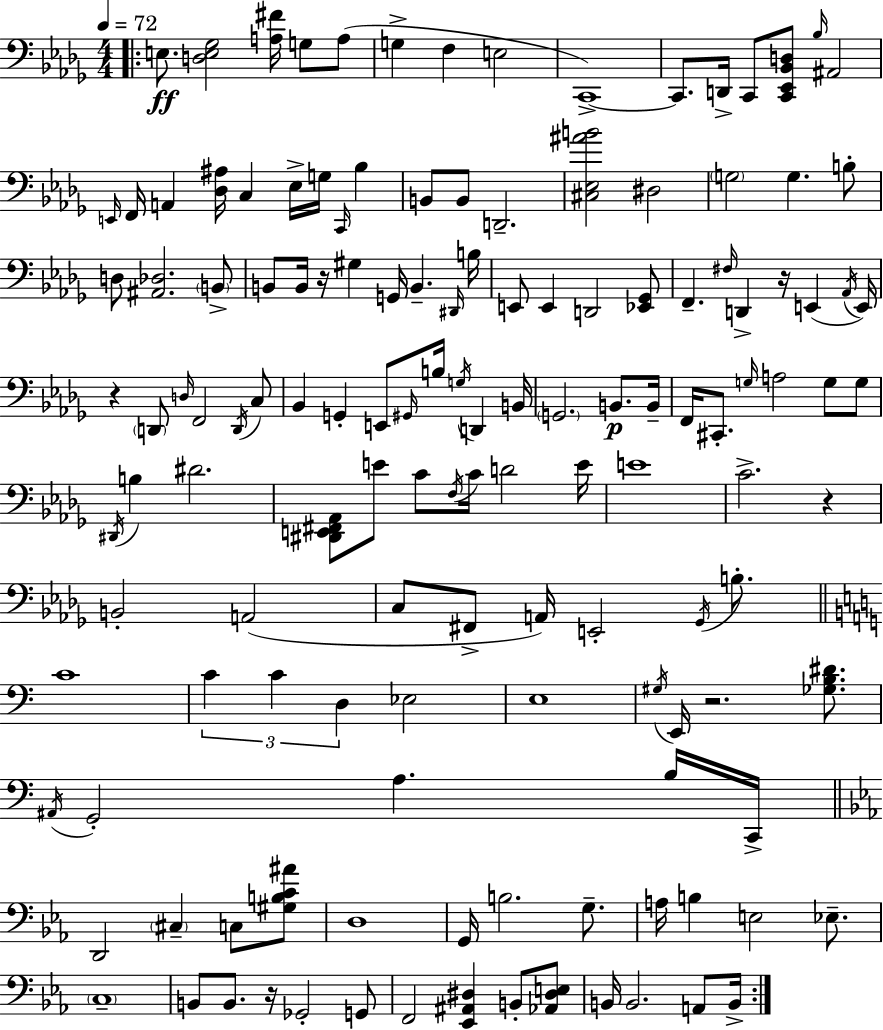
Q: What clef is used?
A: bass